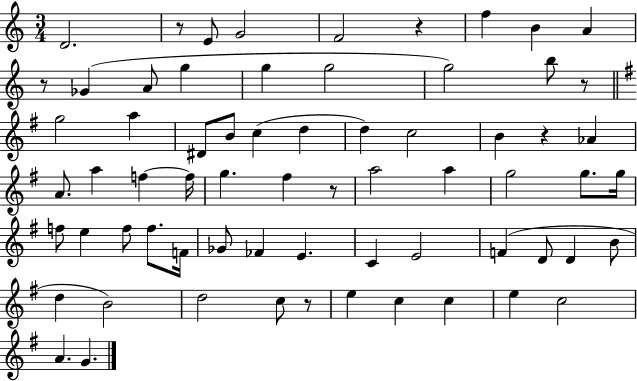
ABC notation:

X:1
T:
M:3/4
L:1/8
K:C
D6 | z E G4 | F4 z2 | f2 B2 A2 |
z (_G2 A =g2 | g2 g4 | g4) b z ||
K:G
g4 a2 | ^D B (c2 =d2 | d2) c4 | B2 z2 _A2 |
A3/2 a2 =f2- =f/2 | g3 f2 z | a4 a2 | g4 g3/2 g/2 |
=f e2 =f =f3/2 =F/2 | _G _F2 E3 | C2 E4 | (=F2 D D2 B |
d2 B4) | d4 c z | e2 c2 c2 | e2 c4 |
A3 G3 |]